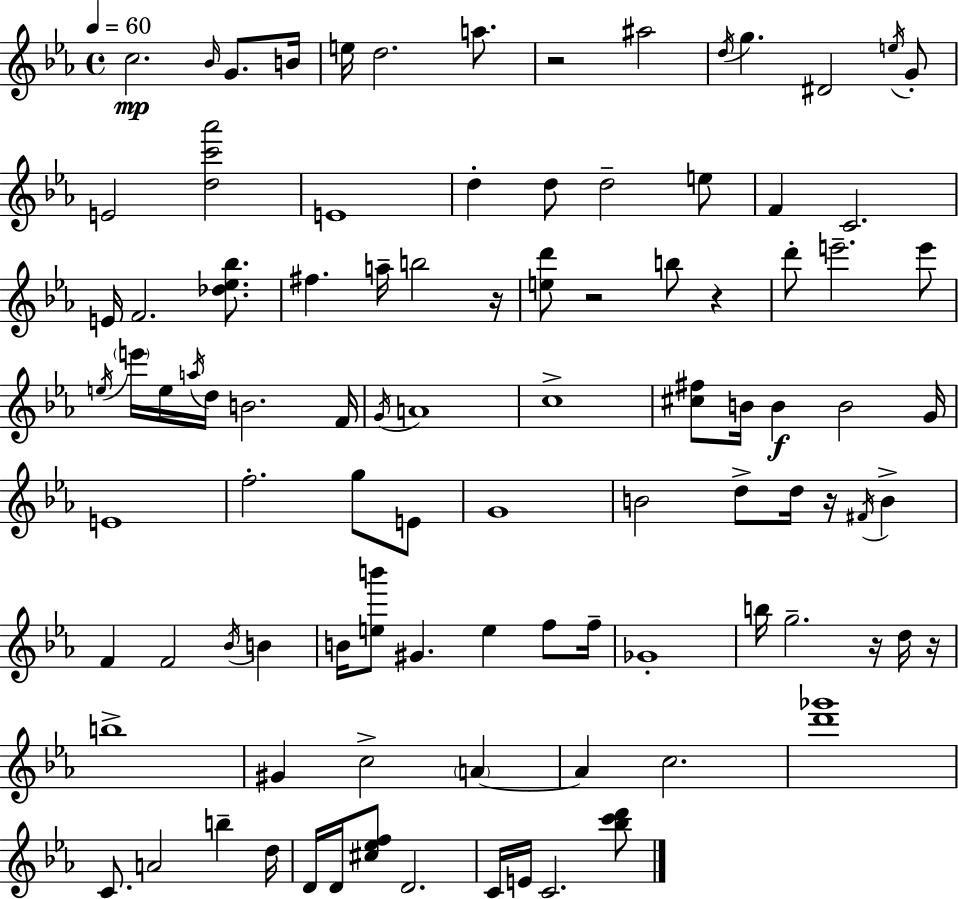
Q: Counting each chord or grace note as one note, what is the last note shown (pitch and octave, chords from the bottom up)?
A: [Bb5,C6,D6]